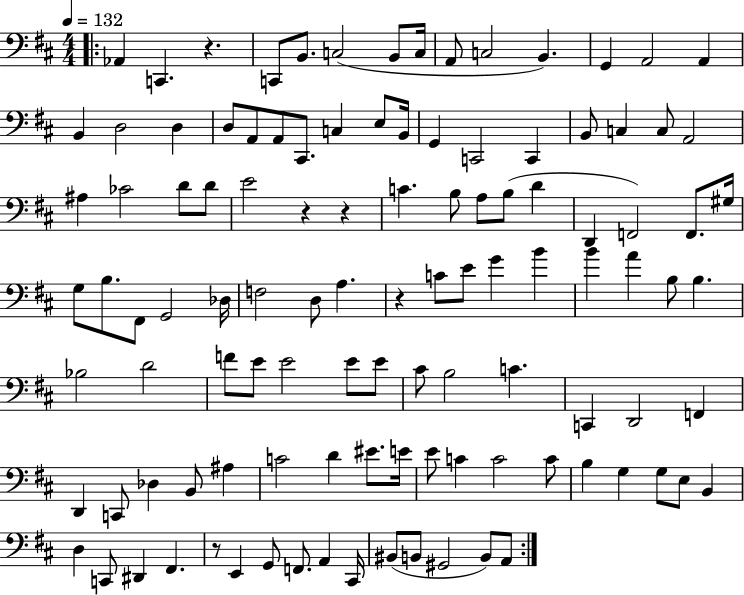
X:1
T:
M:4/4
L:1/8
Q:1/4=132
K:D clef=bass
|: _A,,2 =C,,3 z3 | =C,, B,,3/2 (=C,4 B,, =C,/2 | A,, =C,4 B,,3) | G,,2 A,,4 A,,2 |
B,,2 D,4 D,2 | D, A,, A,, C,,3/2 =C,2 E, B,,/2 | G,,2 =C,,4 =C,,2 | B,, =C,2 =C, A,,4 |
^A,2 _C4 D D | E4 z2 z2 | =C3 B, A, (B, D2 | D,,2 =F,,4) =F,,3/2 ^G,/2 |
G, B,3/2 F,, G,,4 _D,/2 | =F,4 D, A,3 | z2 =C E G2 B2 | B2 A2 B, B,3 |
_B,4 D4 | =F E E4 E E | C B,4 =C3 | =C,,2 D,,4 =F,,2 |
D,,2 =C,, _D,2 B,, ^A,2 | =C4 D2 ^E3/2 =E/2 | E =C2 =C4 =C | B,2 G,2 G, E, B,,2 |
D,2 =C,, ^D,,2 F,,3 | z E,,2 G,, =F,,3/2 A,,2 C,,/2 | (^B,, =B,, ^G,,4 =B,,) A,, :|